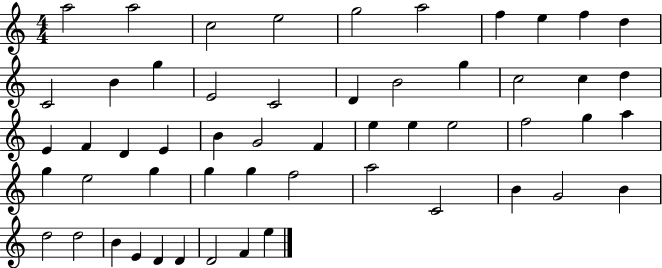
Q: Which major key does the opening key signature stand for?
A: C major